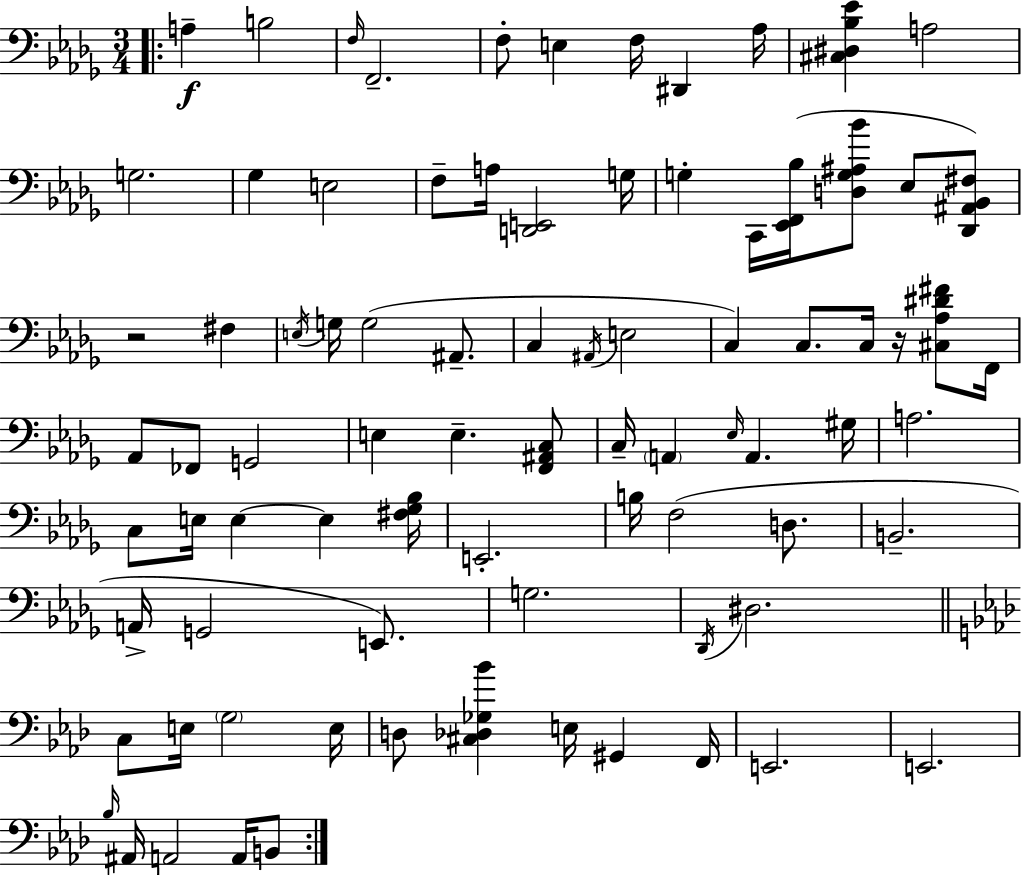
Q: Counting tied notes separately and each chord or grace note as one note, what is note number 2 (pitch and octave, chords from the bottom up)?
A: B3